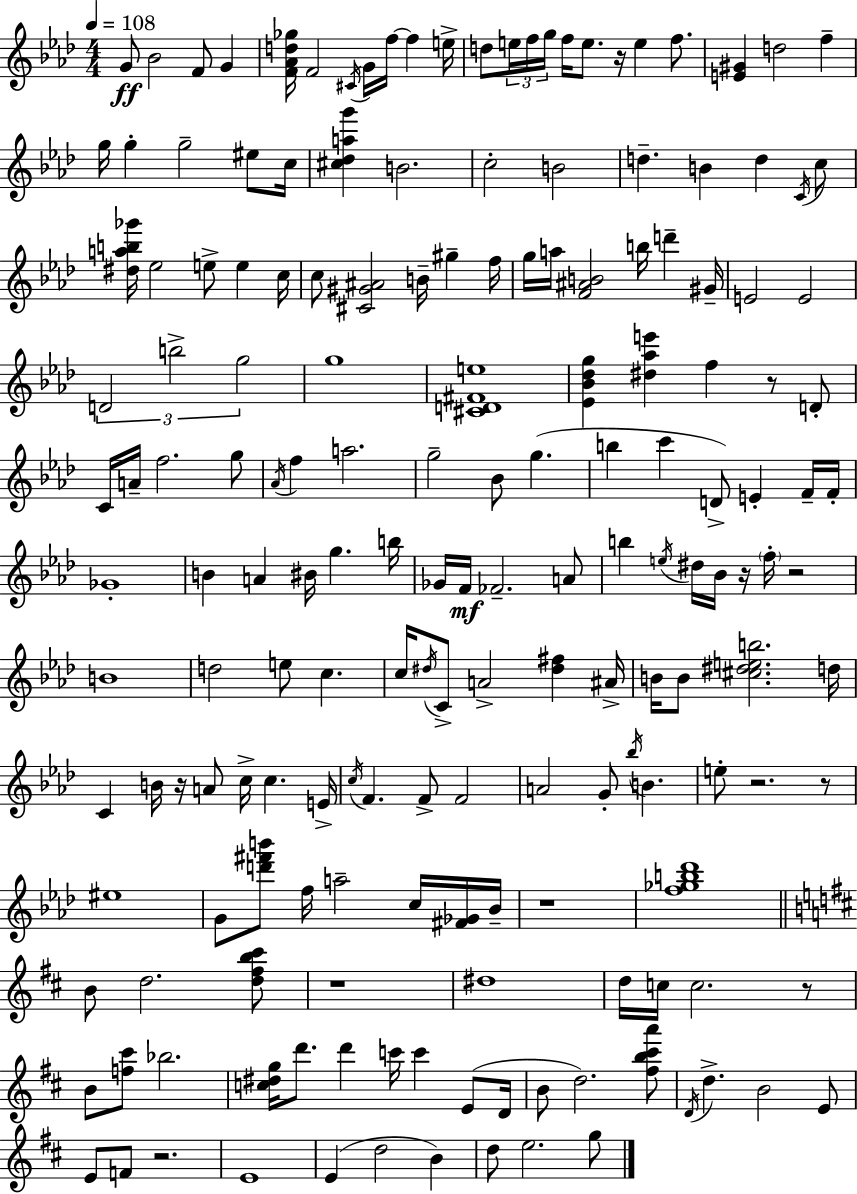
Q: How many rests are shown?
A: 11